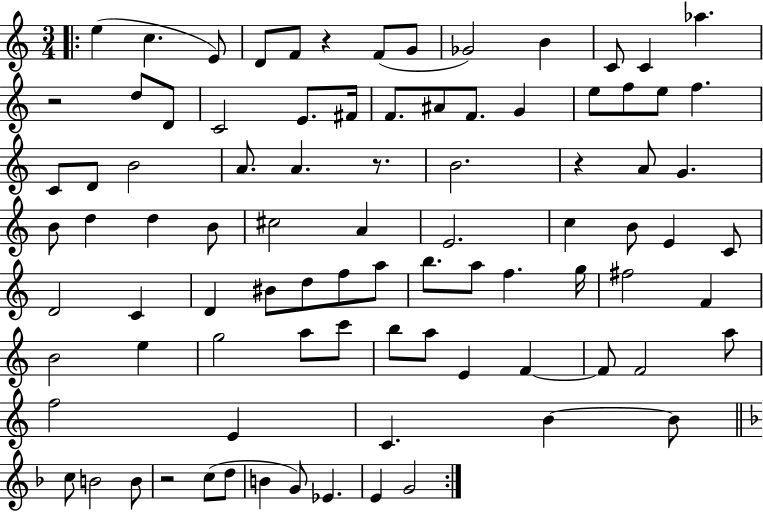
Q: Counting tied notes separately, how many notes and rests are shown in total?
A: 89